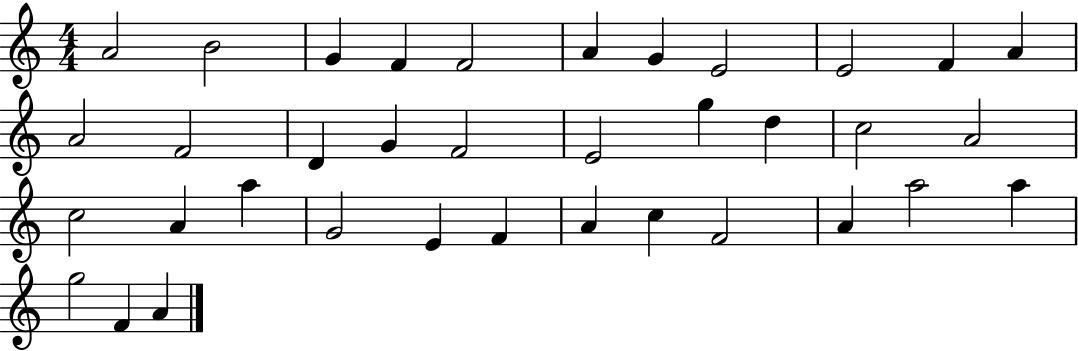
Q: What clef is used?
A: treble